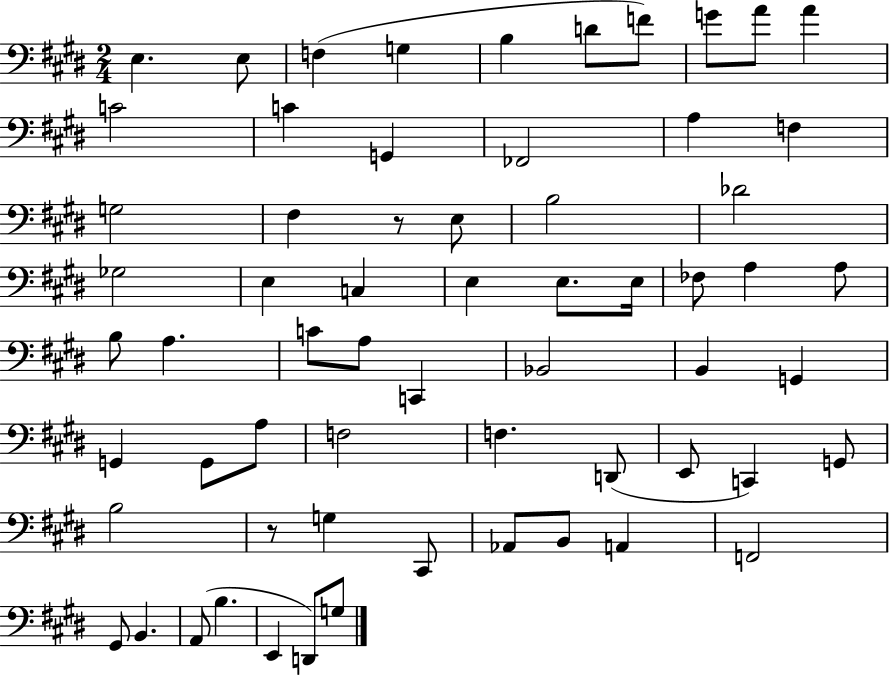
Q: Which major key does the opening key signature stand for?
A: E major